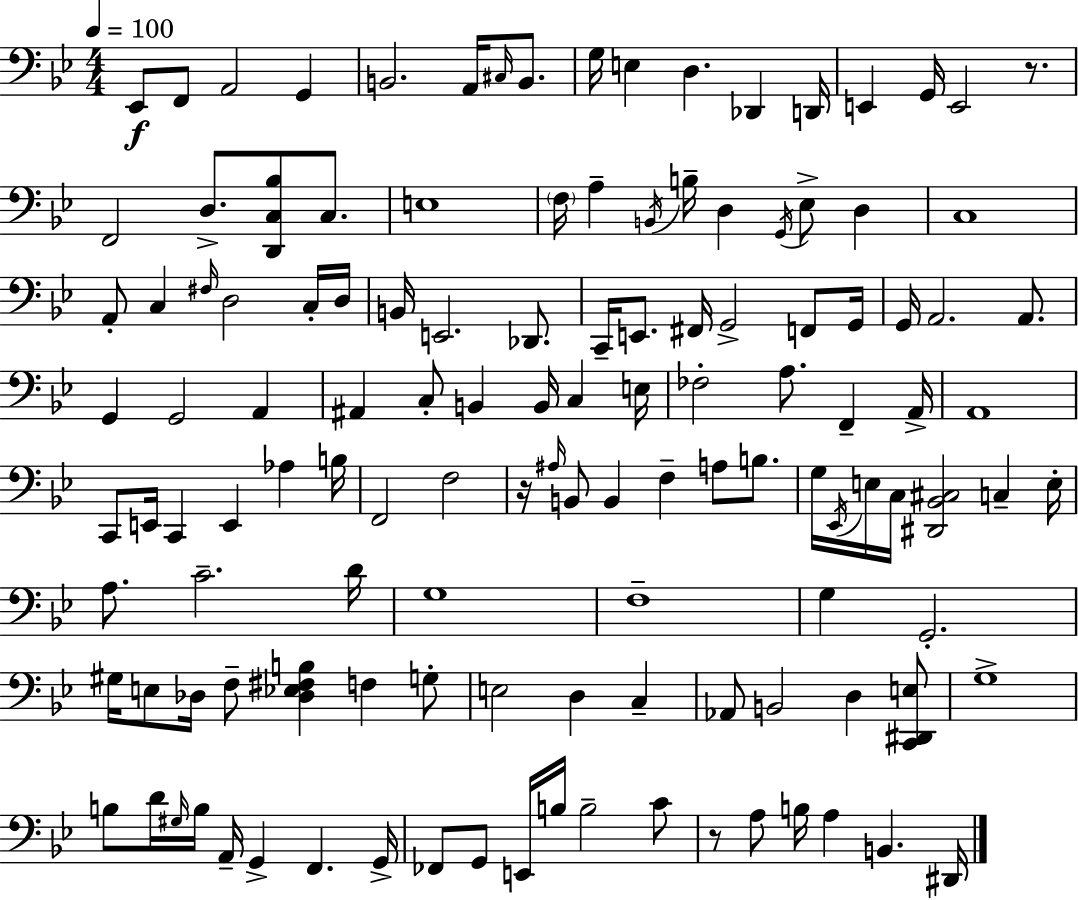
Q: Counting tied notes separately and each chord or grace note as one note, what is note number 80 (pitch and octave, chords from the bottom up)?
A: C3